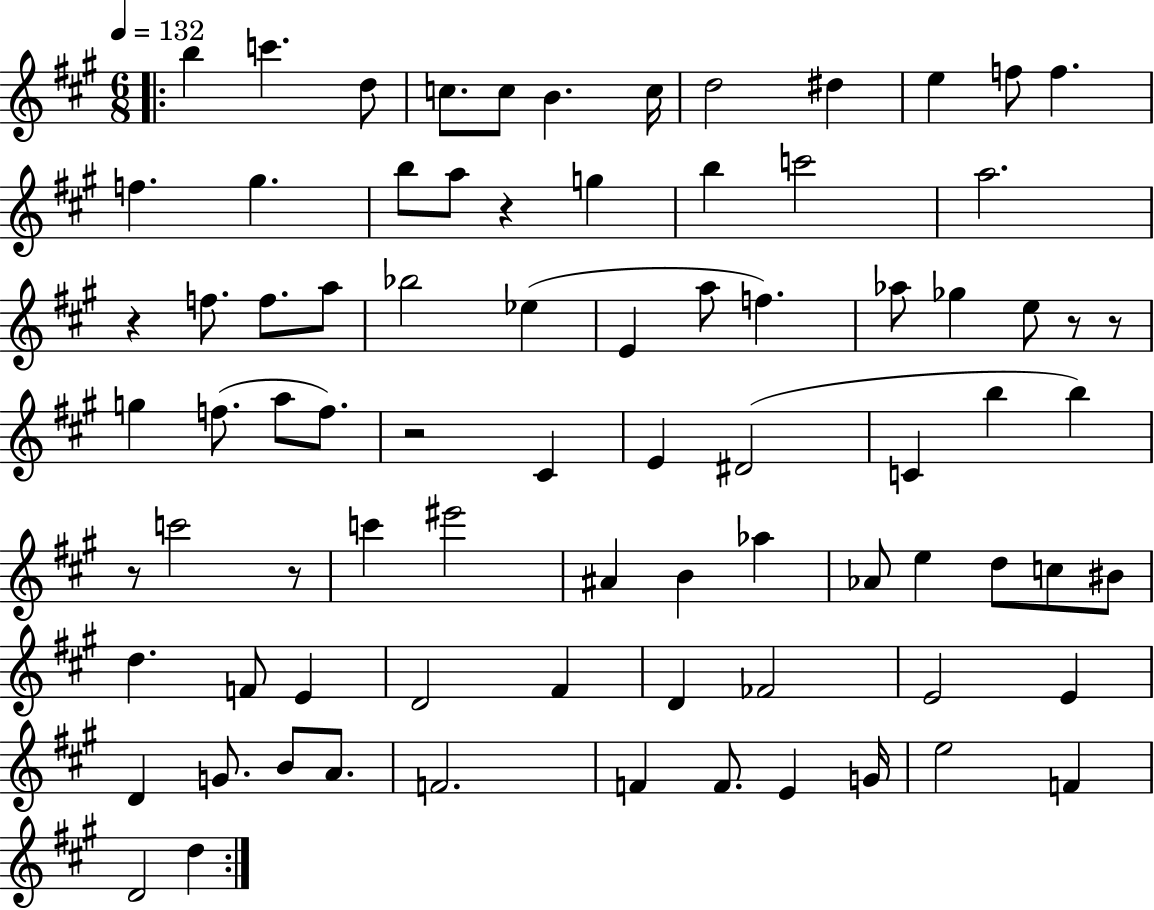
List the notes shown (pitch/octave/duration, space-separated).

B5/q C6/q. D5/e C5/e. C5/e B4/q. C5/s D5/h D#5/q E5/q F5/e F5/q. F5/q. G#5/q. B5/e A5/e R/q G5/q B5/q C6/h A5/h. R/q F5/e. F5/e. A5/e Bb5/h Eb5/q E4/q A5/e F5/q. Ab5/e Gb5/q E5/e R/e R/e G5/q F5/e. A5/e F5/e. R/h C#4/q E4/q D#4/h C4/q B5/q B5/q R/e C6/h R/e C6/q E#6/h A#4/q B4/q Ab5/q Ab4/e E5/q D5/e C5/e B#4/e D5/q. F4/e E4/q D4/h F#4/q D4/q Fb4/h E4/h E4/q D4/q G4/e. B4/e A4/e. F4/h. F4/q F4/e. E4/q G4/s E5/h F4/q D4/h D5/q